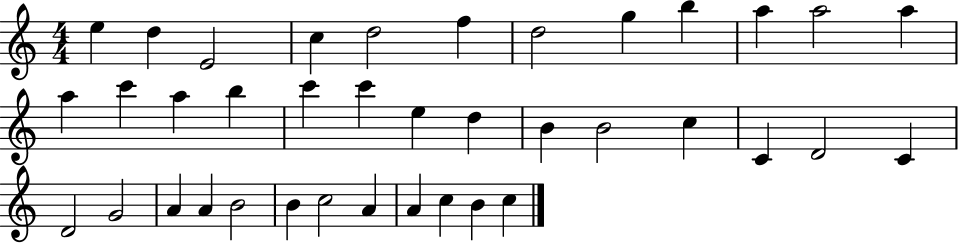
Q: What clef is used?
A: treble